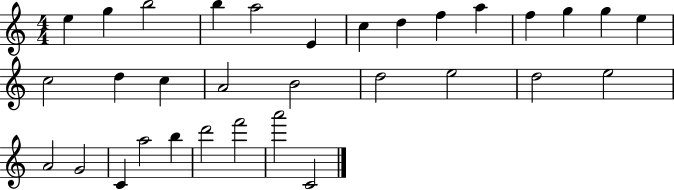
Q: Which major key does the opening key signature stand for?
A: C major